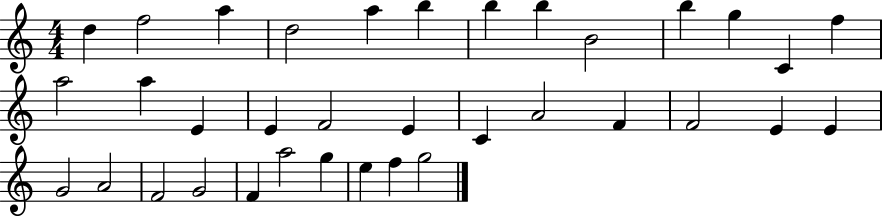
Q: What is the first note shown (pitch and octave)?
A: D5